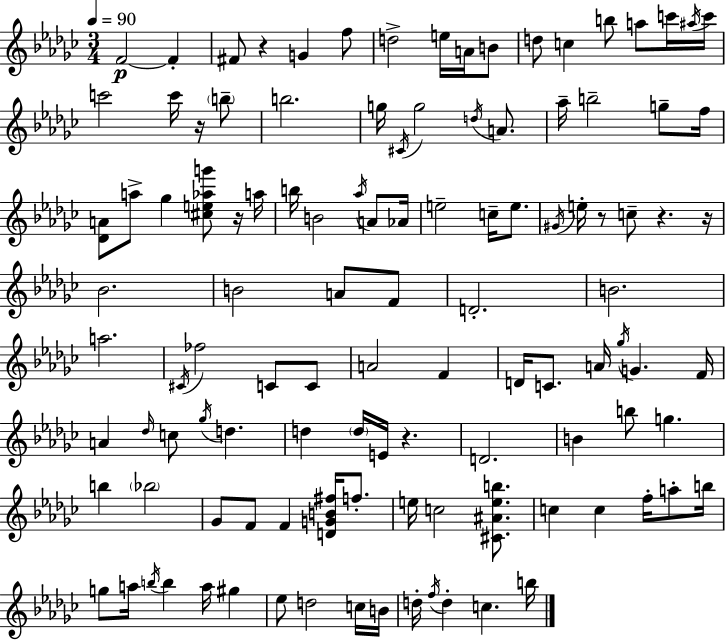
{
  \clef treble
  \numericTimeSignature
  \time 3/4
  \key ees \minor
  \tempo 4 = 90
  f'2~\p f'4-. | fis'8 r4 g'4 f''8 | d''2-> e''16 a'16 b'8 | d''8 c''4 b''8 a''8 c'''16 \acciaccatura { ais''16 } c'''16 | \break c'''2 c'''16 r16 \parenthesize b''8-- | b''2. | g''16 \acciaccatura { cis'16 } g''2 \acciaccatura { d''16 } a'8. | aes''16-- b''2-- g''8-- f''16 | \break <des' a'>8 a''8-> ges''4 <cis'' e'' aes'' g'''>8 r16 a''16 | b''16 b'2 \acciaccatura { aes''16 } a'8 aes'16 | e''2-- c''16-- e''8. | \acciaccatura { gis'16 } e''16-. r8 c''8-- r4. r16 | \break bes'2. | b'2 a'8 f'8 | d'2.-. | b'2. | \break a''2. | \acciaccatura { cis'16 } fes''2 c'8 c'8 | a'2 f'4 | d'16 c'8. a'16 \acciaccatura { ges''16 } g'4. f'16 | \break a'4 \grace { des''16 } c''8 \acciaccatura { ges''16 } d''4. | d''4 \parenthesize d''16 e'16 r4. | d'2. | b'4 b''8 g''4. | \break b''4 \parenthesize bes''2 | ges'8 f'8 f'4 <d' g' b' fis''>16 f''8.-. | e''16 c''2 <cis' ais' e'' b''>8. | c''4 c''4 f''16-. a''8-. b''16 | \break g''8 a''16 \acciaccatura { b''16 } b''4 a''16 gis''4 | ees''8 d''2 c''16 b'16 | d''16-. \acciaccatura { f''16 } d''4-. c''4. b''16 | \bar "|."
}